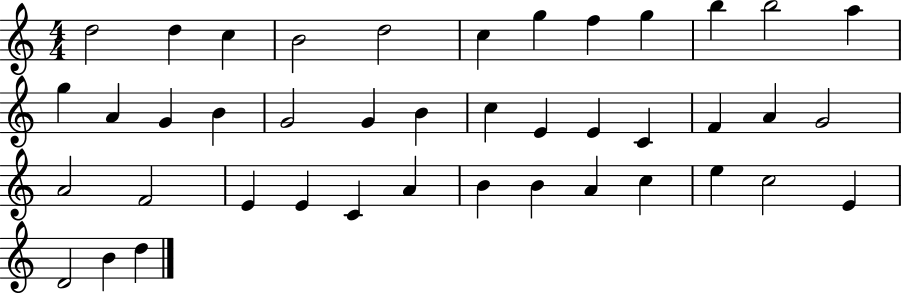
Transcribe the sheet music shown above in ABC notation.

X:1
T:
M:4/4
L:1/8
K:C
d4 d2 c2 | B4 d4 | c2 g2 f2 g2 | b2 b4 a2 |
g2 A2 G2 B2 | G4 G2 B2 | c2 E2 E2 C2 | F2 A2 G4 |
A4 F4 | E2 E2 C2 A2 | B2 B2 A2 c2 | e2 c4 E2 |
D4 B2 d2 |]